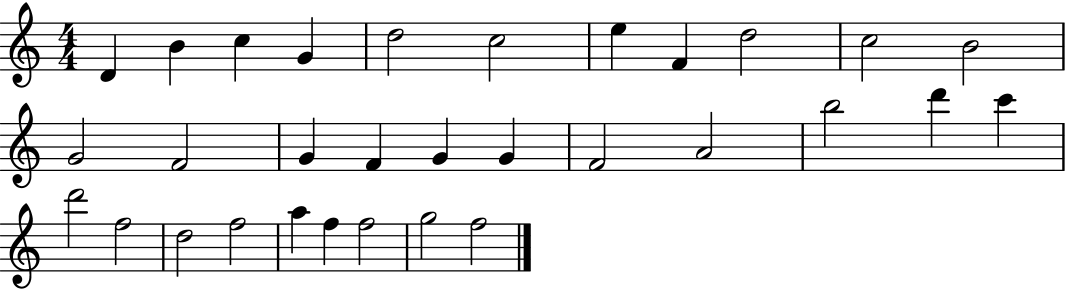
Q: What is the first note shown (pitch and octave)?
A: D4